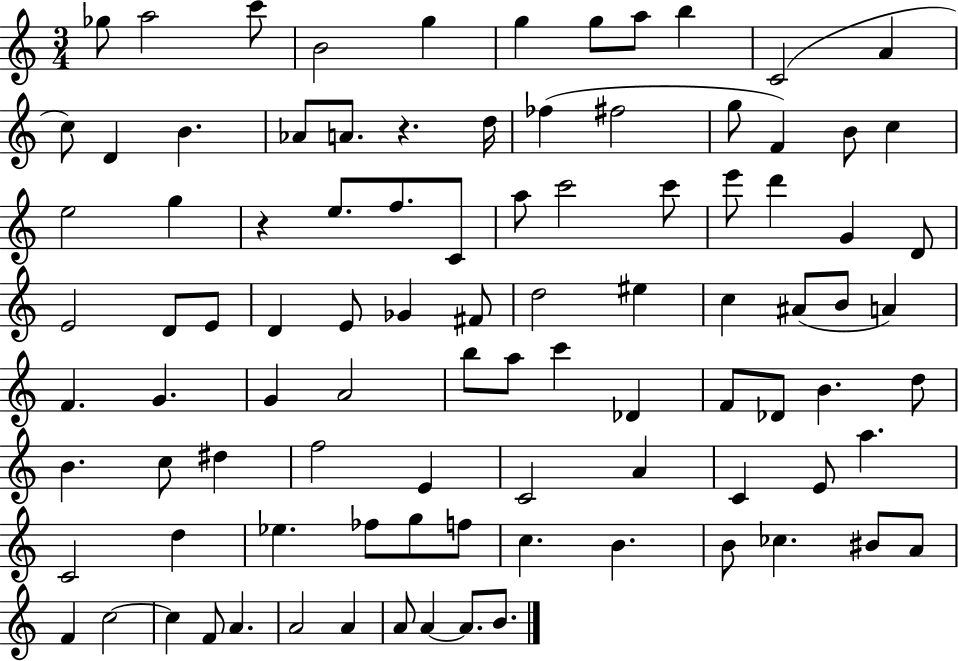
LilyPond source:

{
  \clef treble
  \numericTimeSignature
  \time 3/4
  \key c \major
  ges''8 a''2 c'''8 | b'2 g''4 | g''4 g''8 a''8 b''4 | c'2( a'4 | \break c''8) d'4 b'4. | aes'8 a'8. r4. d''16 | fes''4( fis''2 | g''8 f'4) b'8 c''4 | \break e''2 g''4 | r4 e''8. f''8. c'8 | a''8 c'''2 c'''8 | e'''8 d'''4 g'4 d'8 | \break e'2 d'8 e'8 | d'4 e'8 ges'4 fis'8 | d''2 eis''4 | c''4 ais'8( b'8 a'4) | \break f'4. g'4. | g'4 a'2 | b''8 a''8 c'''4 des'4 | f'8 des'8 b'4. d''8 | \break b'4. c''8 dis''4 | f''2 e'4 | c'2 a'4 | c'4 e'8 a''4. | \break c'2 d''4 | ees''4. fes''8 g''8 f''8 | c''4. b'4. | b'8 ces''4. bis'8 a'8 | \break f'4 c''2~ | c''4 f'8 a'4. | a'2 a'4 | a'8 a'4~ a'8. b'8. | \break \bar "|."
}